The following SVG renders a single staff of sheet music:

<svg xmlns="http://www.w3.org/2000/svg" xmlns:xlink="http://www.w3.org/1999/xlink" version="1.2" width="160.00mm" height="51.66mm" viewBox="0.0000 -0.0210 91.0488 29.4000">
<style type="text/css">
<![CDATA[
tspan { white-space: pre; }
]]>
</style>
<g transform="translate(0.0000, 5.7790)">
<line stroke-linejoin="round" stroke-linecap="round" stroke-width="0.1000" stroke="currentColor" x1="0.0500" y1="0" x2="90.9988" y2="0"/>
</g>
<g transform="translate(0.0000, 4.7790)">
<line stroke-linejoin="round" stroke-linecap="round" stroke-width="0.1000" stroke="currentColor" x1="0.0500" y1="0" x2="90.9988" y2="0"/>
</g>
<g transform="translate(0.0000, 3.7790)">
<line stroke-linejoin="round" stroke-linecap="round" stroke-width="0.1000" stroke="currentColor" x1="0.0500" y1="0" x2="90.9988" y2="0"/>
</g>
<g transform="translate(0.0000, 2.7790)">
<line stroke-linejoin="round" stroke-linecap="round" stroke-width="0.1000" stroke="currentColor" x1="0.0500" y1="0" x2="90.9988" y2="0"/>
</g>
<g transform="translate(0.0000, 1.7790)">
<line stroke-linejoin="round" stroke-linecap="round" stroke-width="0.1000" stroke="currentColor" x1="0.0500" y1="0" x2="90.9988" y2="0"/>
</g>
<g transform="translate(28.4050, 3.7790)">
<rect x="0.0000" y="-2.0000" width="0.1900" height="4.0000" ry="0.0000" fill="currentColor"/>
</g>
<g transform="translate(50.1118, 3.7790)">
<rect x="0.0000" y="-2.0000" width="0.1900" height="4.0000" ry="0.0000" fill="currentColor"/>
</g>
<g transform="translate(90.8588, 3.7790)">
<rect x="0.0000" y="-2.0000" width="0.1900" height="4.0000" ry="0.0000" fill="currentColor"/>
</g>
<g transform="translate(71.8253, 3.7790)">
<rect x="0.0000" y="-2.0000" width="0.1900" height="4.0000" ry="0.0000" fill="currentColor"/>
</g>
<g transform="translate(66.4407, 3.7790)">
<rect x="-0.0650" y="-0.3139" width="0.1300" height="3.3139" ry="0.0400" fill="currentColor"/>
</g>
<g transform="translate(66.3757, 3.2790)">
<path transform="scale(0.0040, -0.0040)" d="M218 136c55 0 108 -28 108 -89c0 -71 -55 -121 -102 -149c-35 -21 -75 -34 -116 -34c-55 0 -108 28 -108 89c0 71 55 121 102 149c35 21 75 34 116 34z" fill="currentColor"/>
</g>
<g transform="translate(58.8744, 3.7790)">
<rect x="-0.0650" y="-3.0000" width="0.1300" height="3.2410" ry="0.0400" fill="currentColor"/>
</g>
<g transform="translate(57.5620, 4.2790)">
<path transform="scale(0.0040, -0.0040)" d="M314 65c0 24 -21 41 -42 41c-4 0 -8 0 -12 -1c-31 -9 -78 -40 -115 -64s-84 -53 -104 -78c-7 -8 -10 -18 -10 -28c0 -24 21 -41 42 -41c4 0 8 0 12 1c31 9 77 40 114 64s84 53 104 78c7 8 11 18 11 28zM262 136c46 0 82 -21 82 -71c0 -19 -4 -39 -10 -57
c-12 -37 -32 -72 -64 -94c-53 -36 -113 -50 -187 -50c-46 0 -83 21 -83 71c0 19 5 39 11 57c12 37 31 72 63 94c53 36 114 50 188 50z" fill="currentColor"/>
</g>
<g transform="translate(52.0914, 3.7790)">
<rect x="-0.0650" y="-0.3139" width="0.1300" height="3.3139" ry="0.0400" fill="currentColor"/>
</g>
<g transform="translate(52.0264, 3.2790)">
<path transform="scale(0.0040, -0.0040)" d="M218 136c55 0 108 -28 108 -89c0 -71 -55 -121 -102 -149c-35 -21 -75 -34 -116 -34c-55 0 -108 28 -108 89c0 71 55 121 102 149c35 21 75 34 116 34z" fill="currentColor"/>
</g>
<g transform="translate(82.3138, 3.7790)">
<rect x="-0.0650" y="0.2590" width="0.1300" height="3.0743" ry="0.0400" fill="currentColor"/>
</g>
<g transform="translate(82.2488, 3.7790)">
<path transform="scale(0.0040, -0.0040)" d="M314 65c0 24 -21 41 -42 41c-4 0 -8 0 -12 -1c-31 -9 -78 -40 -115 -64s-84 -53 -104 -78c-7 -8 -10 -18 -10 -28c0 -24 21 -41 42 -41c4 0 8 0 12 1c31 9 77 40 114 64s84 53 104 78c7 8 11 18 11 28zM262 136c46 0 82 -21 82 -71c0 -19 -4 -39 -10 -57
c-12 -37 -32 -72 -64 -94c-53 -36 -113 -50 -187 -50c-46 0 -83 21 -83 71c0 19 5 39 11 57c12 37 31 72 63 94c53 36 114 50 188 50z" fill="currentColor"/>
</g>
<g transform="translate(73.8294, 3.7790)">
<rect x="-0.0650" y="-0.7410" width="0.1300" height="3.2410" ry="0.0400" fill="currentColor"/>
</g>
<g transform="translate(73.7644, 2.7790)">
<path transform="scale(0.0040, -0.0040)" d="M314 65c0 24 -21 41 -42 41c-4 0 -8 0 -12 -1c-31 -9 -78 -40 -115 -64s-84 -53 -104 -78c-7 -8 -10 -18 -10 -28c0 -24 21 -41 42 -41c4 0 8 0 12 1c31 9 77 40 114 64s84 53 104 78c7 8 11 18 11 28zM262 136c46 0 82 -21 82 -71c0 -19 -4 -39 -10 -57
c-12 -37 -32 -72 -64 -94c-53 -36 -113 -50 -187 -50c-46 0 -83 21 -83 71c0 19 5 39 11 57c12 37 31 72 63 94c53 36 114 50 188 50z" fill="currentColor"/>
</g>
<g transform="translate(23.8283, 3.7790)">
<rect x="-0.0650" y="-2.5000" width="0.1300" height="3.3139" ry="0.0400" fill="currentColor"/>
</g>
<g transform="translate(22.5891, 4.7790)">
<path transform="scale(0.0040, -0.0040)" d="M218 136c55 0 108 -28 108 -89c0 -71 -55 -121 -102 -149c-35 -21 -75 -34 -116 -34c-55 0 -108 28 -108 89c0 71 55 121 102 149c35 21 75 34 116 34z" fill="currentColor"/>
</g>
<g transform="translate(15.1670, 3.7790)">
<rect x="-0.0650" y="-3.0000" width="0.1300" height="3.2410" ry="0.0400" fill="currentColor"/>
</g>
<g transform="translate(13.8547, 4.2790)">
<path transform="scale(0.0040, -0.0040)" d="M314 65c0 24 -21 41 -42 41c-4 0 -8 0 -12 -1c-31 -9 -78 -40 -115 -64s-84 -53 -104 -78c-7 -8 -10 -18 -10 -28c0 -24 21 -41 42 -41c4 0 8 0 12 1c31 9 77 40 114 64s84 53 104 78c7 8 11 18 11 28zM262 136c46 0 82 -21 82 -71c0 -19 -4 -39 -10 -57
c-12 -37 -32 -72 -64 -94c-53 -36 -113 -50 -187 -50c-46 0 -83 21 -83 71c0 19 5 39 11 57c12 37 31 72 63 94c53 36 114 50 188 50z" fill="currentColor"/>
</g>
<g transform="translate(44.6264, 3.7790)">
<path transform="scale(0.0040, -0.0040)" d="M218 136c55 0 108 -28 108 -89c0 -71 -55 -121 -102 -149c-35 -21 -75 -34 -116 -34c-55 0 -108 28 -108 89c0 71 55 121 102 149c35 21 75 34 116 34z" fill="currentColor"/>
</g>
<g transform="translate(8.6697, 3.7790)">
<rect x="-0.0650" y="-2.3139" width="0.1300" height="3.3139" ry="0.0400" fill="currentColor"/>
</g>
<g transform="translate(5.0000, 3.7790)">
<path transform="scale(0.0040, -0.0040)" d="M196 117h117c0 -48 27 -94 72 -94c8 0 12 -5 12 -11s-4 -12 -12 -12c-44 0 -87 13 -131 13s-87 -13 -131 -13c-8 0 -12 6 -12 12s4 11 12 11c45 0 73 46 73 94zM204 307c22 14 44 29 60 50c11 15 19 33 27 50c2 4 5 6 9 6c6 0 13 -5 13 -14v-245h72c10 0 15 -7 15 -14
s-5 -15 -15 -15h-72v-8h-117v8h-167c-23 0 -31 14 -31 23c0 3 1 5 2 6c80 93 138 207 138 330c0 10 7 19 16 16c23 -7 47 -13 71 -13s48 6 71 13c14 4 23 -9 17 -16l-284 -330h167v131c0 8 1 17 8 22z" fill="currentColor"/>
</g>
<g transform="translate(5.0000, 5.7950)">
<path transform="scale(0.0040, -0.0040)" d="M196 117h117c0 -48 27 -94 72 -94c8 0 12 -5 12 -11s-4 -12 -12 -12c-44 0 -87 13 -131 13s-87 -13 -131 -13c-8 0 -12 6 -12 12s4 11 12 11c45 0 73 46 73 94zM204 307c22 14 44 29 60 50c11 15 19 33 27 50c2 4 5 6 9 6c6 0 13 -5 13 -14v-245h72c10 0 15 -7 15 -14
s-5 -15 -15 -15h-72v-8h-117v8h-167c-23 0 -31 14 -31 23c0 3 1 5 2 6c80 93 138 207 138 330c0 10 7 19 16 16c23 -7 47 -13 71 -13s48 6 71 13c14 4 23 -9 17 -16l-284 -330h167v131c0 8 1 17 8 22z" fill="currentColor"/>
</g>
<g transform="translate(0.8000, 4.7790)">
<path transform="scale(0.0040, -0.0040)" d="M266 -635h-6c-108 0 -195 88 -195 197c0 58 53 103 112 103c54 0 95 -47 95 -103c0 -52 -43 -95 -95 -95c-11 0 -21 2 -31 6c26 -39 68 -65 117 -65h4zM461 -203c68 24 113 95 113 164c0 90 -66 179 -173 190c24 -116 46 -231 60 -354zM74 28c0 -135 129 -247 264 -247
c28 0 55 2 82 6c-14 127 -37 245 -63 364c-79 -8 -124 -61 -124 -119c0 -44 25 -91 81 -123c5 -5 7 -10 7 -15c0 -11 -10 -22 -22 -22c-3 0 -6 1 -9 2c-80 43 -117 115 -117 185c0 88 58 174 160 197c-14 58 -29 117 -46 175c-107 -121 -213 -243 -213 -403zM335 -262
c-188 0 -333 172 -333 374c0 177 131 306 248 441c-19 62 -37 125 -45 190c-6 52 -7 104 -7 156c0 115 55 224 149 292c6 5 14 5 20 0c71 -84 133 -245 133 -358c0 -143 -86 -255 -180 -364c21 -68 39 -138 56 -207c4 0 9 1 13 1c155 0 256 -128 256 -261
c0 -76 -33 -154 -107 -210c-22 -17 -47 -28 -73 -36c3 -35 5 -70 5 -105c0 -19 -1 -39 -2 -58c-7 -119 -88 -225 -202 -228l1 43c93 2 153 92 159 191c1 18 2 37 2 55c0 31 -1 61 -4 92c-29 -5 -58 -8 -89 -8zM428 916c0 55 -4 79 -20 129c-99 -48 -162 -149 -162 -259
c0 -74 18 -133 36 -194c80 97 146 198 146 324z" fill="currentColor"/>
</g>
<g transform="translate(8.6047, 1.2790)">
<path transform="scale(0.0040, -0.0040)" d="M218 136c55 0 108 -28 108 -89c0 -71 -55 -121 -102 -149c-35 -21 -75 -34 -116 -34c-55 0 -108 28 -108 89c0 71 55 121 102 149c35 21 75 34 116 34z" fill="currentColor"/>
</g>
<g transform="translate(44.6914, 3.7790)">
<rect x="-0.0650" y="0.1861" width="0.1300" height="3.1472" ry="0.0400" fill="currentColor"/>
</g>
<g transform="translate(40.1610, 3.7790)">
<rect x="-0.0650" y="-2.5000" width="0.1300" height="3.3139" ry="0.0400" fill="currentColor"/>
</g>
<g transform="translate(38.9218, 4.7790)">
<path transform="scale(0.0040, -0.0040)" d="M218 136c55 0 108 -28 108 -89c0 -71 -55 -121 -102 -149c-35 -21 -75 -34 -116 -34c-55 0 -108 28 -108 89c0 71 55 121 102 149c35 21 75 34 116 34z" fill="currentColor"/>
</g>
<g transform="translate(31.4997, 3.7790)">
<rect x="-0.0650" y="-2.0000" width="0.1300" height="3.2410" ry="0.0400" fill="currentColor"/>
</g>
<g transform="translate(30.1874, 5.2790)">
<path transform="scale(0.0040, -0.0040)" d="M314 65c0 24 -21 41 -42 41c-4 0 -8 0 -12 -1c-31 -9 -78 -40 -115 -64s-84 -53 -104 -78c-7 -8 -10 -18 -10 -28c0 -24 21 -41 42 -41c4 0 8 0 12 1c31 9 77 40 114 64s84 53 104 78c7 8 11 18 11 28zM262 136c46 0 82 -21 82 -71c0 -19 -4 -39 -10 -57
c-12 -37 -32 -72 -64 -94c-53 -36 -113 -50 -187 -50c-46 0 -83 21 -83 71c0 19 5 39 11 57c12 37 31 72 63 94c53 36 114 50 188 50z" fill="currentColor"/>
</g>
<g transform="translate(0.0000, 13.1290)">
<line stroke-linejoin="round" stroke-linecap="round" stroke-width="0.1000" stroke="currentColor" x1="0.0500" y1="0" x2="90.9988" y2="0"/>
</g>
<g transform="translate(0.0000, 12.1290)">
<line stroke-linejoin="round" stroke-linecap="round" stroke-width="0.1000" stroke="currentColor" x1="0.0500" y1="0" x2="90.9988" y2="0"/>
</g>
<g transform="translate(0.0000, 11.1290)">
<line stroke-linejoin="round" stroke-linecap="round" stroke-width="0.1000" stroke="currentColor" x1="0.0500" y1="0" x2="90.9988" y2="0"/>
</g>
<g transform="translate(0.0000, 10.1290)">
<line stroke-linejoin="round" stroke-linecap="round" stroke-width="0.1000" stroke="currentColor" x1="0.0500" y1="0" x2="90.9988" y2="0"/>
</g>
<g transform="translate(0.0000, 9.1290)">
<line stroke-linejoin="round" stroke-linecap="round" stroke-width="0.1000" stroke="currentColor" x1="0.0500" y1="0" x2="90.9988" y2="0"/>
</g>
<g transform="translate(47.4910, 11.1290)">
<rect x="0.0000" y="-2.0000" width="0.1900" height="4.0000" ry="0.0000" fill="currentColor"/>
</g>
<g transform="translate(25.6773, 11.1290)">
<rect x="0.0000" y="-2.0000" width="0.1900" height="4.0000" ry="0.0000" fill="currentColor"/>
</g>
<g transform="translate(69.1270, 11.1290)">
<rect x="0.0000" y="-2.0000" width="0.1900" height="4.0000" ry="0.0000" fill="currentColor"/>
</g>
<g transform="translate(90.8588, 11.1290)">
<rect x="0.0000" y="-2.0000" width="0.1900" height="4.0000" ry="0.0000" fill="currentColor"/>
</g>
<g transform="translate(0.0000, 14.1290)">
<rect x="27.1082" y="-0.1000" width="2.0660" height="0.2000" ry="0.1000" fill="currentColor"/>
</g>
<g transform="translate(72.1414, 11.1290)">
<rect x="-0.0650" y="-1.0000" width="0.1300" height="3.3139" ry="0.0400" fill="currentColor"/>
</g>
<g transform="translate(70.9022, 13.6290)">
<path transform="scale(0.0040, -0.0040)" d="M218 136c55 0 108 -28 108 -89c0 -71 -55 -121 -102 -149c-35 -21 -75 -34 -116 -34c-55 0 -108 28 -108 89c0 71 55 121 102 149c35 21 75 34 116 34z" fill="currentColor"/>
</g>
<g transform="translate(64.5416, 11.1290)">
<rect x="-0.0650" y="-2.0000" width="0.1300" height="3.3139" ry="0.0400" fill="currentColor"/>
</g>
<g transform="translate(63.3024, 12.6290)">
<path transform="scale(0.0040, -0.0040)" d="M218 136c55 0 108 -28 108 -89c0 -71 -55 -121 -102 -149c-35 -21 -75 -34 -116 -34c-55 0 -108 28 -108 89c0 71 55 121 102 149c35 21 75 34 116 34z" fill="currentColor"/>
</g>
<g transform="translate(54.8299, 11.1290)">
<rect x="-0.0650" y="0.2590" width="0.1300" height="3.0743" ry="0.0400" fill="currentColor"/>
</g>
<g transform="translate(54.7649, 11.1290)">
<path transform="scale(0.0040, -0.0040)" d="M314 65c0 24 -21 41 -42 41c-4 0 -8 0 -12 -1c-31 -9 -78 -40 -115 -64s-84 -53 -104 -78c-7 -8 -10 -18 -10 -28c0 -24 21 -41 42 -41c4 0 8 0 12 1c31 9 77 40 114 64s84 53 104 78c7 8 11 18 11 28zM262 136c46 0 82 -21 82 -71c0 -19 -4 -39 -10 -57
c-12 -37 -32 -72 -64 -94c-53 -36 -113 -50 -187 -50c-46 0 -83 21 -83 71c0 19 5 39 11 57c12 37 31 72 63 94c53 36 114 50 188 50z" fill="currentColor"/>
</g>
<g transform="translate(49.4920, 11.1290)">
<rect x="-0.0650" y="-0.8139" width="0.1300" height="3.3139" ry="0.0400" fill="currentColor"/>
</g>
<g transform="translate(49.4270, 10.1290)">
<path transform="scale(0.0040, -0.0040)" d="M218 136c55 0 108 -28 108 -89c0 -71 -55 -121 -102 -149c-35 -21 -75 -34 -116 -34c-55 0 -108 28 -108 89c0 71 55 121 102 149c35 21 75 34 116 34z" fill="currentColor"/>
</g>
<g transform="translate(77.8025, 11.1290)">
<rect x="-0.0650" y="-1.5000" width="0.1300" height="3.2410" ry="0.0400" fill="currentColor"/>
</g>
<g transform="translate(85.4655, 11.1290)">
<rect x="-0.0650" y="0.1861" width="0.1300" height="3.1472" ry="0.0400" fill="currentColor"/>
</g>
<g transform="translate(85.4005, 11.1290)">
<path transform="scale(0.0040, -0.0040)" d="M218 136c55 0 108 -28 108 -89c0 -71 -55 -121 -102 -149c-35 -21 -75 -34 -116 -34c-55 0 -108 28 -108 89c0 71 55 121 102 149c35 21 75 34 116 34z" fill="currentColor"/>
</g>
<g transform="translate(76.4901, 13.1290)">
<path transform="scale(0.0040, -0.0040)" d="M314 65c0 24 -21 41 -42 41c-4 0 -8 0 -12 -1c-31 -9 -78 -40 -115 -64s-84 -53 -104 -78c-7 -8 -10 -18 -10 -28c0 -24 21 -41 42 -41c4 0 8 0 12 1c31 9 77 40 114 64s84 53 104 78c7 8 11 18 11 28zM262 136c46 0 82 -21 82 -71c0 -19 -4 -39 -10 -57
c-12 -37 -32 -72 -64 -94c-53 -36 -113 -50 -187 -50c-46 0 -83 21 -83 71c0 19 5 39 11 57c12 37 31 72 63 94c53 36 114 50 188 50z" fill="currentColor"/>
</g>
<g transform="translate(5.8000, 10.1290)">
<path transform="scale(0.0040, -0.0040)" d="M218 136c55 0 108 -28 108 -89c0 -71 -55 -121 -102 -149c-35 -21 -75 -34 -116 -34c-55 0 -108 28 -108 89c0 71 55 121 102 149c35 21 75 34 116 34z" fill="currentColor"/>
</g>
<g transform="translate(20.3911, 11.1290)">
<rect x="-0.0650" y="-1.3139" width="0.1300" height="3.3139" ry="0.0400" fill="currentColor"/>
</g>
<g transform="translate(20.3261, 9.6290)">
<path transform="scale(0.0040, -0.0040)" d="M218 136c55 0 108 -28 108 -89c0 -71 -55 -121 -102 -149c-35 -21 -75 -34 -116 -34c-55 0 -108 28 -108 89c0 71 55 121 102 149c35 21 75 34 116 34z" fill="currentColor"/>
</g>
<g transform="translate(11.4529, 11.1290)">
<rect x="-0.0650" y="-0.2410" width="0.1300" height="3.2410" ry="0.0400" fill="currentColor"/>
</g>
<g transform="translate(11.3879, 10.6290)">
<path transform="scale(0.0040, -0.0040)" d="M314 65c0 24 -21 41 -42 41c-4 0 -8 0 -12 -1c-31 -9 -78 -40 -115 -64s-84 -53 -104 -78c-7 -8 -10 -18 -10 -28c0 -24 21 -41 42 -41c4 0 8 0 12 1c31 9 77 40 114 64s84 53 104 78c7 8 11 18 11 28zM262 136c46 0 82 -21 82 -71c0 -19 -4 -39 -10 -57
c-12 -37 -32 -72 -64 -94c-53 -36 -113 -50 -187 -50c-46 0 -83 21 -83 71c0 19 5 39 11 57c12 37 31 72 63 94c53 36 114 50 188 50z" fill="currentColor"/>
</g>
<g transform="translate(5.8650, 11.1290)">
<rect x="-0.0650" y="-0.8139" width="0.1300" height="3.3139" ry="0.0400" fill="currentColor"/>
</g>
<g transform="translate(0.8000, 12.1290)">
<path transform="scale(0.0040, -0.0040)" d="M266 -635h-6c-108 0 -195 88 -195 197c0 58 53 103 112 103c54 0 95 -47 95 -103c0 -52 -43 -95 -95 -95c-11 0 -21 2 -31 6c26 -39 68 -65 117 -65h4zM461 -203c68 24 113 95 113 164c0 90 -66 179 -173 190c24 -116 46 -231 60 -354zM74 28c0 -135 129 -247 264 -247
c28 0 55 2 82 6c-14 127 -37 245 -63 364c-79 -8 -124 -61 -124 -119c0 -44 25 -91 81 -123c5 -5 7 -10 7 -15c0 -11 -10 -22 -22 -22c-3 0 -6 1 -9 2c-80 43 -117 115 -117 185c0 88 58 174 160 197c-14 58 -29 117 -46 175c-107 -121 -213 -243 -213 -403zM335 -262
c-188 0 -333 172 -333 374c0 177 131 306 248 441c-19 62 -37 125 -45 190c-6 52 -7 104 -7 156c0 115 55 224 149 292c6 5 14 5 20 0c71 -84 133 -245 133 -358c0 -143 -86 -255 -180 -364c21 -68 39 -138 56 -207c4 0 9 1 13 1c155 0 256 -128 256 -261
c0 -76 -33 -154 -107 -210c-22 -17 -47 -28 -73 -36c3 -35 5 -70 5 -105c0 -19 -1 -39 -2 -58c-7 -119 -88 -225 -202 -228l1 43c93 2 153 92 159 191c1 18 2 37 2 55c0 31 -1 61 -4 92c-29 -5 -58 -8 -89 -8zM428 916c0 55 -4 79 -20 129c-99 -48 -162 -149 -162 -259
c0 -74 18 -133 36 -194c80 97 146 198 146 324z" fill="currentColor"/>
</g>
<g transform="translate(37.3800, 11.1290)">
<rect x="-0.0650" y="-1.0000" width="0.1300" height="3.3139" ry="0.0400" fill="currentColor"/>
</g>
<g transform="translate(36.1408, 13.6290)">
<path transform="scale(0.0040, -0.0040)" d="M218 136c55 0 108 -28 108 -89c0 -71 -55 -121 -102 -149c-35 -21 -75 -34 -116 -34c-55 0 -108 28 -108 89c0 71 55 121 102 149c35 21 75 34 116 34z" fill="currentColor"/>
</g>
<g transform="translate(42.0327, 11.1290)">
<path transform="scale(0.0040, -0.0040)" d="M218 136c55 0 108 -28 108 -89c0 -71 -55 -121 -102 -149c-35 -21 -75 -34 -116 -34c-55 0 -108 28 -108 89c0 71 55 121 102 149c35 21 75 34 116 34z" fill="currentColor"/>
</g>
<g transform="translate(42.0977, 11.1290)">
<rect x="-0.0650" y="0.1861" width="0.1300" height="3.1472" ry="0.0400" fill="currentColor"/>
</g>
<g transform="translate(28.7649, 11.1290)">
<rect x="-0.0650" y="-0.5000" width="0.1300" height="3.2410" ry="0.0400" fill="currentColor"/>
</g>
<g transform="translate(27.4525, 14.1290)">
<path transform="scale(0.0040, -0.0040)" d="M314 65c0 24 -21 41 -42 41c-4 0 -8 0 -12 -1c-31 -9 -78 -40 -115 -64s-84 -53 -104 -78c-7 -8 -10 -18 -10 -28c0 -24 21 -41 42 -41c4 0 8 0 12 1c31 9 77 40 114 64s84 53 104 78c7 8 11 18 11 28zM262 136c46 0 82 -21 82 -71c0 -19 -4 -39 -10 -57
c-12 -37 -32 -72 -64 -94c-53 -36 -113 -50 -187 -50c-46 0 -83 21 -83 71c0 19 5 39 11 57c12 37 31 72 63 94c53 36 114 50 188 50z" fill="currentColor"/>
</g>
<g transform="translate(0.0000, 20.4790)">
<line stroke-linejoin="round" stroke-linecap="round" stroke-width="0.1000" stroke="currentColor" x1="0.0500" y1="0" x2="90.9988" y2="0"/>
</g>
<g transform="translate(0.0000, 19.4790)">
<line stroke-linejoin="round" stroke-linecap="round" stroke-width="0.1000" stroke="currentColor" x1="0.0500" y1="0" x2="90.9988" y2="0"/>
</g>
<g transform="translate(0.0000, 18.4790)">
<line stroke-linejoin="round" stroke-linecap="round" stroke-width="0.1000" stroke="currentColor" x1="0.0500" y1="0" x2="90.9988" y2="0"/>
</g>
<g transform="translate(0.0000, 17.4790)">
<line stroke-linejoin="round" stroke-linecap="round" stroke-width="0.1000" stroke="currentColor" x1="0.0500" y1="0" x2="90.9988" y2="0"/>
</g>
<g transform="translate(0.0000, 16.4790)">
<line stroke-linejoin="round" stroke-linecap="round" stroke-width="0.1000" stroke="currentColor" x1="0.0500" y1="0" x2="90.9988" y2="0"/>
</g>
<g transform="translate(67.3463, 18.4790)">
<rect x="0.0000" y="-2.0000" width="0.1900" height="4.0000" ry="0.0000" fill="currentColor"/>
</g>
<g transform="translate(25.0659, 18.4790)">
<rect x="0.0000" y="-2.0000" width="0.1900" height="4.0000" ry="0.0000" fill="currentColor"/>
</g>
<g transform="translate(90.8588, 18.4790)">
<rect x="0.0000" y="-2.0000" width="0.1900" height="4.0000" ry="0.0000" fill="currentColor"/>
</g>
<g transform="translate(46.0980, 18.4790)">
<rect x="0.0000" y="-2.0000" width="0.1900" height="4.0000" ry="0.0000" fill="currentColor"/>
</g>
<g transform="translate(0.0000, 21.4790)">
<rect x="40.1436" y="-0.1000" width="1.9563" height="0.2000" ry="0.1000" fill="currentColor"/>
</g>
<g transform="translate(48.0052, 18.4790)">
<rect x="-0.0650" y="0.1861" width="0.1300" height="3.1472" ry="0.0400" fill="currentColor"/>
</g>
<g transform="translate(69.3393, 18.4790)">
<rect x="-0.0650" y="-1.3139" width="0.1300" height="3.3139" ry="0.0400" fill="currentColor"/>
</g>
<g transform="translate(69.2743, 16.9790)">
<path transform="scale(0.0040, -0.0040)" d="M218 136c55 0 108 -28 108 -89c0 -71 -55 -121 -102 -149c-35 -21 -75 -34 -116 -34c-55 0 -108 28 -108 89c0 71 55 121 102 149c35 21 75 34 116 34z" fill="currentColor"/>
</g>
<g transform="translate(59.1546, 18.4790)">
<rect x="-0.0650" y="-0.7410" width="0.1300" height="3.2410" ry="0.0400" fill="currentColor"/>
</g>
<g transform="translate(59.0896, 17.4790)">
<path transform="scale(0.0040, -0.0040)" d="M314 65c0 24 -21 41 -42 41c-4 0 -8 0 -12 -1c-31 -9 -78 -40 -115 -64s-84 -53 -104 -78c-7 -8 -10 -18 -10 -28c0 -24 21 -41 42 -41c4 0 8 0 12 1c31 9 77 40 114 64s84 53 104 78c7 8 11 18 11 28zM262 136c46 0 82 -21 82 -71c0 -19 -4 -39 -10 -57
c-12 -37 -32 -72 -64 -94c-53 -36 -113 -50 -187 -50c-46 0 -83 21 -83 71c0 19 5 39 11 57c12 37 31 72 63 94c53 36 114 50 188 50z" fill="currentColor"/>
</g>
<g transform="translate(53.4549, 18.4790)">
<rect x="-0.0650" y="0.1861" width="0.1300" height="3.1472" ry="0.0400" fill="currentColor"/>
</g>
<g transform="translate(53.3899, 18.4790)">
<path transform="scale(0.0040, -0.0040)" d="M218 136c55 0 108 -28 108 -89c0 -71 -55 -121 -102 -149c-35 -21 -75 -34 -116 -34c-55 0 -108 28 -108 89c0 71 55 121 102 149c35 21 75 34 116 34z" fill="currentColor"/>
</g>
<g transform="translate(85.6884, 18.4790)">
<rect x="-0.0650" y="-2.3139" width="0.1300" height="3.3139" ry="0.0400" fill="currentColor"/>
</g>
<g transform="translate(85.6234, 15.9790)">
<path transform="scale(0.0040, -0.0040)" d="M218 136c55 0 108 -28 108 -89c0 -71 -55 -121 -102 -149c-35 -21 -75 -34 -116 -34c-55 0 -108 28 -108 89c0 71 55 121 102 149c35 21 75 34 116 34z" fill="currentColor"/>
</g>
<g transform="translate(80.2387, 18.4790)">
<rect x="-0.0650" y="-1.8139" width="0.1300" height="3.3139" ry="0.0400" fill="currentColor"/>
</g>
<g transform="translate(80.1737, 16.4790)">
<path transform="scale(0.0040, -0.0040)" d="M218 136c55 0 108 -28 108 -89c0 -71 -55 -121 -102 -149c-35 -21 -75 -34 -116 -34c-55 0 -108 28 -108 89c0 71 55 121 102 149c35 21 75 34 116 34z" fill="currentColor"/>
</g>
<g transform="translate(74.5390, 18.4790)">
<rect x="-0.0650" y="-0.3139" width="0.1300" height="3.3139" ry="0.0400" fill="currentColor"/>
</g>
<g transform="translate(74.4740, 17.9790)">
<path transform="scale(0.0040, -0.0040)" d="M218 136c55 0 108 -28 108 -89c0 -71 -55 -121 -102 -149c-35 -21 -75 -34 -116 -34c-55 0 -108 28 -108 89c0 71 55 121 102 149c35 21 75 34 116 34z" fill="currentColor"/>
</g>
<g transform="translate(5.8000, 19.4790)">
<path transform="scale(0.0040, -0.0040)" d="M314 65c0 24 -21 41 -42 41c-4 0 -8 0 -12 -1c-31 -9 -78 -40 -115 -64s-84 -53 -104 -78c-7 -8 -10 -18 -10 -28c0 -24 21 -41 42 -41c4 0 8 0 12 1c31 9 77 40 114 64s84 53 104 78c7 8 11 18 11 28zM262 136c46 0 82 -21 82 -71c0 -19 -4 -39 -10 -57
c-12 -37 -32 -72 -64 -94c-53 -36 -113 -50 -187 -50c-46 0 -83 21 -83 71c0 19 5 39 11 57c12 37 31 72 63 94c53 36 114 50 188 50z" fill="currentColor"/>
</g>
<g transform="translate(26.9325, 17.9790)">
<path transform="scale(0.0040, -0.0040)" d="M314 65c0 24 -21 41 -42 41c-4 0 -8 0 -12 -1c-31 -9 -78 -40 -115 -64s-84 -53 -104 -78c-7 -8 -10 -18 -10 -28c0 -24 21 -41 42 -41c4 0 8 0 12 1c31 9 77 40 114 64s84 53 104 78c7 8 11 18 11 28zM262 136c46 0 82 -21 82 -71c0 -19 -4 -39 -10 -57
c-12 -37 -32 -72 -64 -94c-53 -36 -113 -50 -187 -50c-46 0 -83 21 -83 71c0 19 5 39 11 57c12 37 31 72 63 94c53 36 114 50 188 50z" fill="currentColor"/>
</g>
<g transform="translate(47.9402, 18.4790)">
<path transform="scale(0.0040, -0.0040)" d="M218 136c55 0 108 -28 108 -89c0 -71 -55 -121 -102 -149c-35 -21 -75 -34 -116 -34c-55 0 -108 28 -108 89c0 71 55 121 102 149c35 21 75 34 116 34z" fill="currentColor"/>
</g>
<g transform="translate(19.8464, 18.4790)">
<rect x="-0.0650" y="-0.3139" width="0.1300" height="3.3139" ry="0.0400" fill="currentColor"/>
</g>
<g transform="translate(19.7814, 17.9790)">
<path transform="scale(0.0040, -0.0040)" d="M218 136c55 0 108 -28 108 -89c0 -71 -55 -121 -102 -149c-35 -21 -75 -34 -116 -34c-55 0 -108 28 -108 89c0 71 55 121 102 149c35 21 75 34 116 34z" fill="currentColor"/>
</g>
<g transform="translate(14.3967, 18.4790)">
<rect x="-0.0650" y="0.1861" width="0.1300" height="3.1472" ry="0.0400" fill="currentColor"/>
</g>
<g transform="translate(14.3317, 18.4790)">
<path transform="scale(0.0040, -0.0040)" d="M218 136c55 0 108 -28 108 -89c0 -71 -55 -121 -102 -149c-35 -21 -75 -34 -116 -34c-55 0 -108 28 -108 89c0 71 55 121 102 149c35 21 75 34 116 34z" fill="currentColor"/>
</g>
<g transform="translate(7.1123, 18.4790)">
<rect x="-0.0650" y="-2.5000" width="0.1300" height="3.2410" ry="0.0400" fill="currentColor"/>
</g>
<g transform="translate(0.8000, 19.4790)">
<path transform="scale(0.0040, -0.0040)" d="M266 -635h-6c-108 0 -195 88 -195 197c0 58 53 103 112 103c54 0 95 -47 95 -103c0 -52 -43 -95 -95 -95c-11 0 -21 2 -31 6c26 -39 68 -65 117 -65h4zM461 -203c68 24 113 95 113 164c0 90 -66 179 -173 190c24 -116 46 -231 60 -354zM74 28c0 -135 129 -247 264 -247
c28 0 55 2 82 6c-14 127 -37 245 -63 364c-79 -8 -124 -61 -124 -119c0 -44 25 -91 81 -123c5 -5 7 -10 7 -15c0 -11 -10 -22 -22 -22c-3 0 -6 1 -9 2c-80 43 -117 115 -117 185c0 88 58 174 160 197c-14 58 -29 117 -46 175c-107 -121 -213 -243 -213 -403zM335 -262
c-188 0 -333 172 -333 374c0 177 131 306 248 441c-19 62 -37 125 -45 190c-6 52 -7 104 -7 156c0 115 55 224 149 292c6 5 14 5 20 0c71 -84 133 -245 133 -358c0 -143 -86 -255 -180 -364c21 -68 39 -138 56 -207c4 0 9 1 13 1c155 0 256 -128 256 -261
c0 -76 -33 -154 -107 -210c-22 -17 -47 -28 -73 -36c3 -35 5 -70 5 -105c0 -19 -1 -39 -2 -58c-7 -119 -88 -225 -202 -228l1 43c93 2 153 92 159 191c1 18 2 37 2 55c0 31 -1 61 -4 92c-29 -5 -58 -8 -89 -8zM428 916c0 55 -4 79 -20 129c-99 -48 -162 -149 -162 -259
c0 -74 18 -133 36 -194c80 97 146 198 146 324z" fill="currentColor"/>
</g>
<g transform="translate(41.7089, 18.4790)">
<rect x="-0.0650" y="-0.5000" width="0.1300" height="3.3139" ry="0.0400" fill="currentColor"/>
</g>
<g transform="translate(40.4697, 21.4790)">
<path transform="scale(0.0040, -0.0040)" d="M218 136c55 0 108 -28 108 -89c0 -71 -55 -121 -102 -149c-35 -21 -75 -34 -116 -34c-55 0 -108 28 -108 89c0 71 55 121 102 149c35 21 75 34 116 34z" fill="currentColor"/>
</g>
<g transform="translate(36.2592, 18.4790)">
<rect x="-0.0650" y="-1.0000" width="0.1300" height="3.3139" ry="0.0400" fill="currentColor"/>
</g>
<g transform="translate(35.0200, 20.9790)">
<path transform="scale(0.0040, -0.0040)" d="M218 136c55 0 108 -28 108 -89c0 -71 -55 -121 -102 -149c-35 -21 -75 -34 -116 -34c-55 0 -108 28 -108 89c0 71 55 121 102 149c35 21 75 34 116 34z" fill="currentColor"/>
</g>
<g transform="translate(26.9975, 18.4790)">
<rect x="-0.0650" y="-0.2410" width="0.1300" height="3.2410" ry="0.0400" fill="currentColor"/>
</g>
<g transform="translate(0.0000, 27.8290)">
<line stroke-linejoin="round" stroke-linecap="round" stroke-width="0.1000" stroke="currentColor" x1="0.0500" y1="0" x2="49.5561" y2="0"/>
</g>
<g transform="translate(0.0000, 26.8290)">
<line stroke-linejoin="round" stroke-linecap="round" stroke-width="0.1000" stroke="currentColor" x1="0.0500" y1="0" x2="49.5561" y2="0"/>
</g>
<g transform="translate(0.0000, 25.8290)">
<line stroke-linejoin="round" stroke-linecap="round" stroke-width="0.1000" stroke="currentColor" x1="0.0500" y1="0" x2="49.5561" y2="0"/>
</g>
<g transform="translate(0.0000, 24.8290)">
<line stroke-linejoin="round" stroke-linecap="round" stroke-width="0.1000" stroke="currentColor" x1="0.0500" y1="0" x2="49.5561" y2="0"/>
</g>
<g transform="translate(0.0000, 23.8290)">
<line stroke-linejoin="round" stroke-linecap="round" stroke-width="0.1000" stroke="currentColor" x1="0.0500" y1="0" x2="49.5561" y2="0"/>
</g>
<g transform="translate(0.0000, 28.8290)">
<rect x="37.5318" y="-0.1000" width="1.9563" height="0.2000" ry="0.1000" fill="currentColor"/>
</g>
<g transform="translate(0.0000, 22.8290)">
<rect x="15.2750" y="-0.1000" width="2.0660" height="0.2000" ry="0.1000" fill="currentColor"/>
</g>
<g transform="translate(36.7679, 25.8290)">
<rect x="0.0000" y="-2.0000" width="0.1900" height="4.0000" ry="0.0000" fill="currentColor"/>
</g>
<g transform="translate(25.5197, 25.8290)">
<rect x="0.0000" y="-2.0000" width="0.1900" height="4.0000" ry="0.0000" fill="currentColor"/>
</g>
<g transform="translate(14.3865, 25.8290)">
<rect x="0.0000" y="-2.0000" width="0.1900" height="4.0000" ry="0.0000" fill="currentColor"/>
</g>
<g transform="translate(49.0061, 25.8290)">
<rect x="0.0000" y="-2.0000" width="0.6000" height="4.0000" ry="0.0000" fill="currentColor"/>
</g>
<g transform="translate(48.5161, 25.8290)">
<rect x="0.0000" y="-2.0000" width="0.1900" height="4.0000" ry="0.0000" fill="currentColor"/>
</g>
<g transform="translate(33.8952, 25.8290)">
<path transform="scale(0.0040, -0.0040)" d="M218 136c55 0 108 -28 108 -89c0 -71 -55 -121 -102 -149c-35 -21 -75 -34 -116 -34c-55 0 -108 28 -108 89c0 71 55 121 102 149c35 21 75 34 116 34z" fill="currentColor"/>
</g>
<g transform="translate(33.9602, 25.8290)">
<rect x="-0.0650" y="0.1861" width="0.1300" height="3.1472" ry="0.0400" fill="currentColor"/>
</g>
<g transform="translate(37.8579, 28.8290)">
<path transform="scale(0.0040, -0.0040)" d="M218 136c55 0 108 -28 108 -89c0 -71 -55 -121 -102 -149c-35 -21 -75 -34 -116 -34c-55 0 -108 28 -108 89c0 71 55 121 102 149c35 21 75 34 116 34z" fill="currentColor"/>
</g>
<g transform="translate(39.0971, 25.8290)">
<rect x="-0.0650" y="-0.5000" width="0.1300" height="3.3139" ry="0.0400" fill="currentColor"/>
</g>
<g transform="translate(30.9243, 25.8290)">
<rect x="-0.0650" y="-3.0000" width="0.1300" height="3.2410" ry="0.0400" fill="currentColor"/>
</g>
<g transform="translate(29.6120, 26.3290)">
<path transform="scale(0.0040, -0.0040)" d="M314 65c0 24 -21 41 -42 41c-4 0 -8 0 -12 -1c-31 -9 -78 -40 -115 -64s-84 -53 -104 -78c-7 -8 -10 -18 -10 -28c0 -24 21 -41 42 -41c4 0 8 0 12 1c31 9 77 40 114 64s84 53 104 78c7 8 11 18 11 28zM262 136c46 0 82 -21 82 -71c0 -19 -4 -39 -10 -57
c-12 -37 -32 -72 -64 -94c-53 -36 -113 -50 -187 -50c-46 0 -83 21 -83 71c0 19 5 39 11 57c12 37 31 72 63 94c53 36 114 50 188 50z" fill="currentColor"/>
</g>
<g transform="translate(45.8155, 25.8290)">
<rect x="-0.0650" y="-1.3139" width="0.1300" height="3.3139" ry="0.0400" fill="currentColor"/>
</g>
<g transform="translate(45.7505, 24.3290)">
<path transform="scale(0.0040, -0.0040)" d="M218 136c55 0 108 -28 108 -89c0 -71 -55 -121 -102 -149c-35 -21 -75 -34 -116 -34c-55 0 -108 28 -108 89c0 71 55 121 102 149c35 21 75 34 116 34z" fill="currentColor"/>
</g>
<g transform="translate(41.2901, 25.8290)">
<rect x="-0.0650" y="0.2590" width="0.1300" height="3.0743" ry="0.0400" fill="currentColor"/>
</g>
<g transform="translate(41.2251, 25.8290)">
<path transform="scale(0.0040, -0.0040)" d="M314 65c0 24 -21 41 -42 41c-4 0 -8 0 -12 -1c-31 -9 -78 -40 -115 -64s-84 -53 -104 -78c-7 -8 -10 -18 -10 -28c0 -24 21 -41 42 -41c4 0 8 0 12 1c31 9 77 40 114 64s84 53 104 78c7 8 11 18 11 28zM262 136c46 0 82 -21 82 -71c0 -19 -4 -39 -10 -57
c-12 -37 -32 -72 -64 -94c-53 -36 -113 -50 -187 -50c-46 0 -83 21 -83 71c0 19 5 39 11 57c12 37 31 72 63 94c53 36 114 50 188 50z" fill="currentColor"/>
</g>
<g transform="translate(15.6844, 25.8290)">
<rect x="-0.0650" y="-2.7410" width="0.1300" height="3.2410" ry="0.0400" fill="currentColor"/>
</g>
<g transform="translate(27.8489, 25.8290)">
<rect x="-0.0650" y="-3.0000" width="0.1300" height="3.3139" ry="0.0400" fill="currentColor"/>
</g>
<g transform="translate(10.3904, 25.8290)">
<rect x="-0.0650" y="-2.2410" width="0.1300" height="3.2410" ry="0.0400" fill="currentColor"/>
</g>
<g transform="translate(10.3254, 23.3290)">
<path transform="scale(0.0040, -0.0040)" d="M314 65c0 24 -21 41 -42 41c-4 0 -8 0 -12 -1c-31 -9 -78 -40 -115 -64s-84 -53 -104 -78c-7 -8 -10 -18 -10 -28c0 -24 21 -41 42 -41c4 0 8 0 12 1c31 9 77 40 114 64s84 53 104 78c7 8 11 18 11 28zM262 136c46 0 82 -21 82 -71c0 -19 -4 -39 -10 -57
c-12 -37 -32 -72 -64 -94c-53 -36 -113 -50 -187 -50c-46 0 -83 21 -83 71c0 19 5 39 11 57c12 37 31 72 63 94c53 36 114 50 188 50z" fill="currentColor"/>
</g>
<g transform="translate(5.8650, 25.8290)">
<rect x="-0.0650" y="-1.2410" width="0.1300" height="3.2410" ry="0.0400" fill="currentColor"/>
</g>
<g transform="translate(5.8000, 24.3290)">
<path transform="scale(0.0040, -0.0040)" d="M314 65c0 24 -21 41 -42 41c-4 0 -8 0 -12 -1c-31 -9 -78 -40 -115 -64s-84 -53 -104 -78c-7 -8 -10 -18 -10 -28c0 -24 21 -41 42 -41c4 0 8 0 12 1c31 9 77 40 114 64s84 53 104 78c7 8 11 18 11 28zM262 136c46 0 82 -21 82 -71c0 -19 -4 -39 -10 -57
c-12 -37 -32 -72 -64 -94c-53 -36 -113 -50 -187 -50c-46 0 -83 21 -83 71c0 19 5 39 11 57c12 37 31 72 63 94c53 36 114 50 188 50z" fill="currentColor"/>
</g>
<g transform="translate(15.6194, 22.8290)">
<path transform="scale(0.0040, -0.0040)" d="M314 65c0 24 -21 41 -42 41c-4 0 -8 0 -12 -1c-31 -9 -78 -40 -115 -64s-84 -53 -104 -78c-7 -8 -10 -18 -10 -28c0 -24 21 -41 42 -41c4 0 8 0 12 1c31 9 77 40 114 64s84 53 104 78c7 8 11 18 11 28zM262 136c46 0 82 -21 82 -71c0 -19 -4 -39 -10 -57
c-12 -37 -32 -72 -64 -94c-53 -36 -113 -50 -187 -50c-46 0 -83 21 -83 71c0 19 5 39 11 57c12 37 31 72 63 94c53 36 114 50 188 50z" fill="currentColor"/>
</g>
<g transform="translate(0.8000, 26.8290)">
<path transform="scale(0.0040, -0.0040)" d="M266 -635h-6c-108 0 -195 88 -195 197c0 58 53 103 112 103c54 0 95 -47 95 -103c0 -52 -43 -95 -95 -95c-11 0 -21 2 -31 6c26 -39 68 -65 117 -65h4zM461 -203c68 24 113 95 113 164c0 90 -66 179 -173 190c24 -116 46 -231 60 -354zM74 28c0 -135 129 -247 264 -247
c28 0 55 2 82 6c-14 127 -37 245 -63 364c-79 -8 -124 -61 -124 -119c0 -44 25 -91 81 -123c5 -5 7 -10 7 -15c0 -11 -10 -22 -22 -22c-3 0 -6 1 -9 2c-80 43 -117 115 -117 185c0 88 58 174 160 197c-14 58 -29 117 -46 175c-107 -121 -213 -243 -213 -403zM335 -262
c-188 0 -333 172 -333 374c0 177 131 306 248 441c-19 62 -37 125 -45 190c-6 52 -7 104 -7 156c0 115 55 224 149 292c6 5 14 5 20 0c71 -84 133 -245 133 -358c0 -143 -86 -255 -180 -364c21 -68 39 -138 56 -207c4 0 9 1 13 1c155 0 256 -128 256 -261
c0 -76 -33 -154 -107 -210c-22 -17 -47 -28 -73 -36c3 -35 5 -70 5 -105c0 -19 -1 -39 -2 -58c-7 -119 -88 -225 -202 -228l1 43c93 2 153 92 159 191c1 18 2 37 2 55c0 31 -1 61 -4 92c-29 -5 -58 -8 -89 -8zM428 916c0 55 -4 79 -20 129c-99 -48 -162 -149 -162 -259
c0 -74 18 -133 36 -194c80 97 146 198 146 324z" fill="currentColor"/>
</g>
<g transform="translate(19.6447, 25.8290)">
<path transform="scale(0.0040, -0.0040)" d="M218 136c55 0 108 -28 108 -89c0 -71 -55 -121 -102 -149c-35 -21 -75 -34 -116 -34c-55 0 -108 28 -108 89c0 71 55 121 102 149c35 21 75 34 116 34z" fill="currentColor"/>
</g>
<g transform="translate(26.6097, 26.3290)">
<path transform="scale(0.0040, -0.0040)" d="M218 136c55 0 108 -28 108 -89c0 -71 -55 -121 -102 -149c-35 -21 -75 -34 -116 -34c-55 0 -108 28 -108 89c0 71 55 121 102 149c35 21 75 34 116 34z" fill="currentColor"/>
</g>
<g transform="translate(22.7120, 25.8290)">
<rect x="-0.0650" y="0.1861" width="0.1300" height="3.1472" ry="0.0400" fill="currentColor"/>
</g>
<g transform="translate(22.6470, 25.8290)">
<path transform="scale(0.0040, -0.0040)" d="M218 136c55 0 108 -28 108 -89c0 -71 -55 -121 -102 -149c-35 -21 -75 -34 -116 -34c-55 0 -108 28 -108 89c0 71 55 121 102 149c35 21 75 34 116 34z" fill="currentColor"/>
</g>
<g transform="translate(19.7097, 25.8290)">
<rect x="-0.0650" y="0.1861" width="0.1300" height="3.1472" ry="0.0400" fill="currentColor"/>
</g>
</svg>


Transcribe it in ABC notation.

X:1
T:
M:4/4
L:1/8
K:C
g2 A4 G2 | F4 G2 B2 | c2 A4 c2 | d4 B4 |
d2 c4 e2 | C4 D2 B2 | d2 B4 F2 | D2 E4 B2 |
G4 B2 c2 | c4 D2 C2 | B2 B2 d4 | e2 c2 f2 g2 |
e4 g4 | a4 B2 B2 | A2 A4 B2 | C2 B4 e2 |]